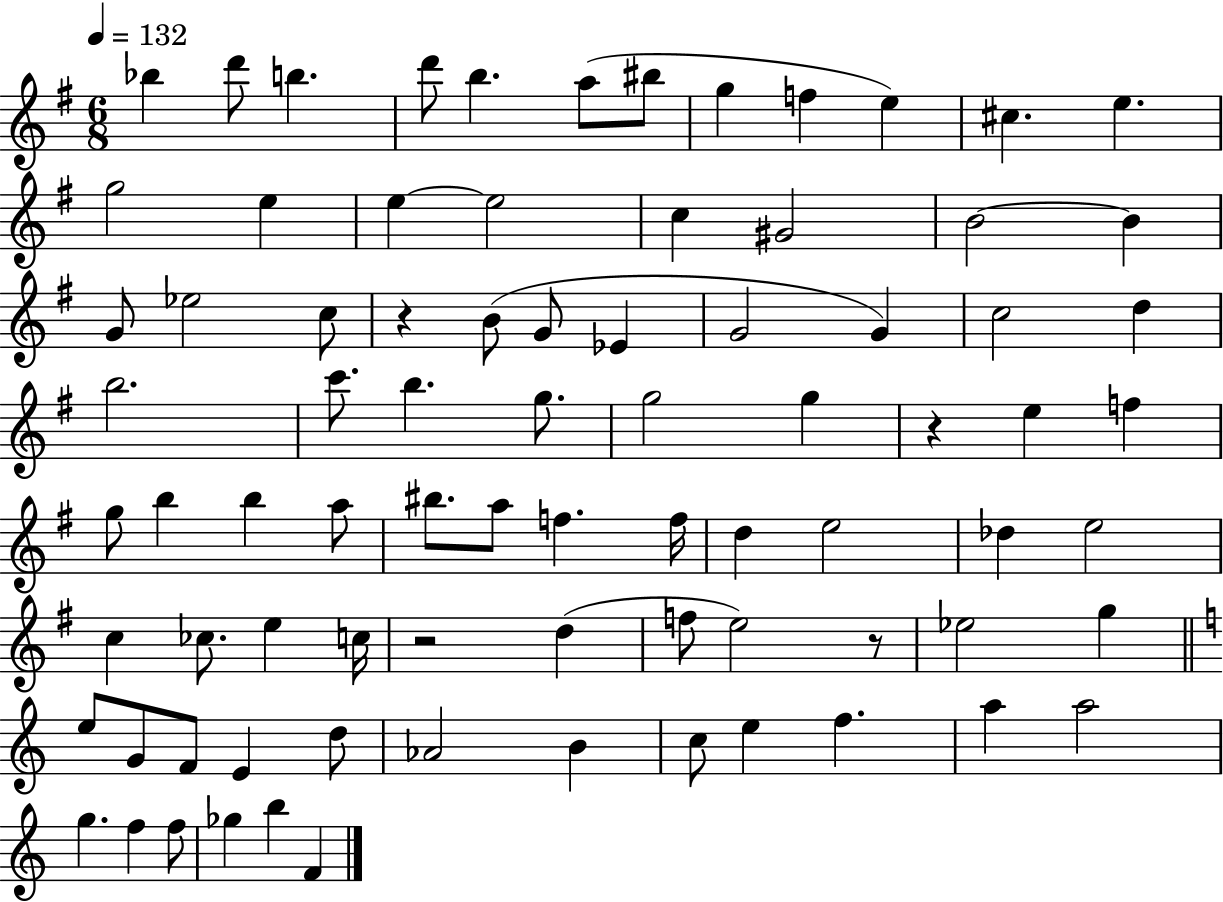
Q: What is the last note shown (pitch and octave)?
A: F4